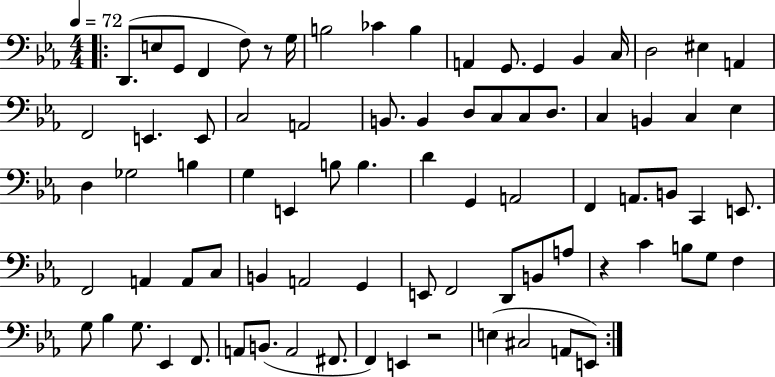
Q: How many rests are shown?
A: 3